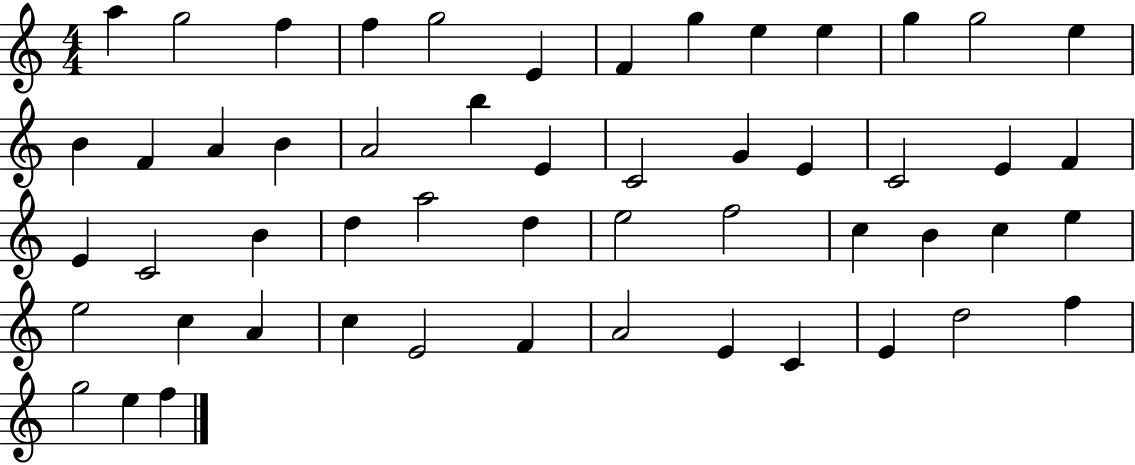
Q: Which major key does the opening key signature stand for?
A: C major